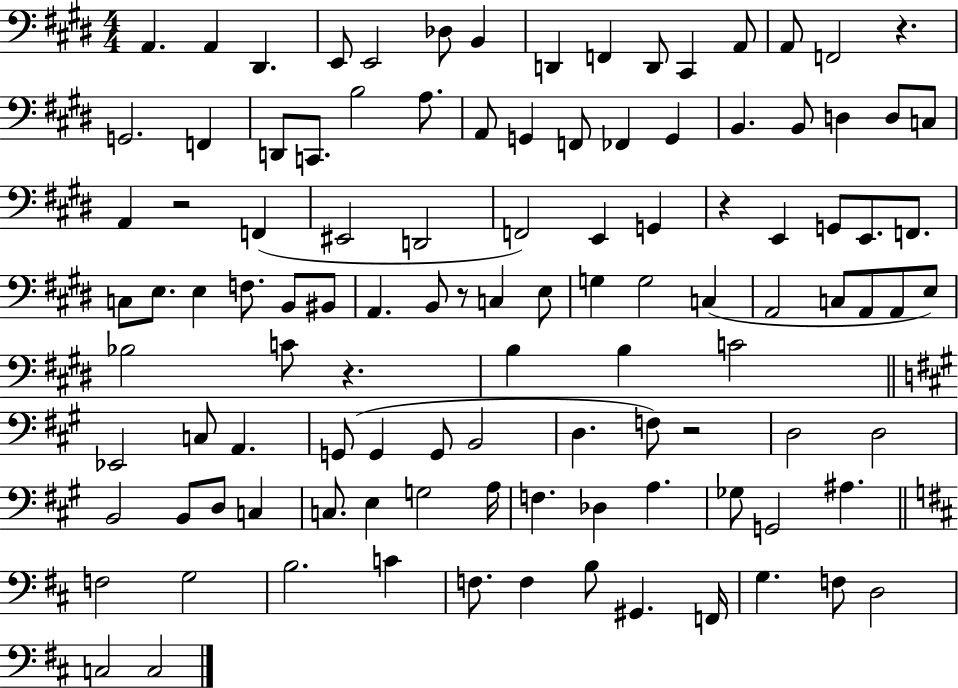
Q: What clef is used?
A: bass